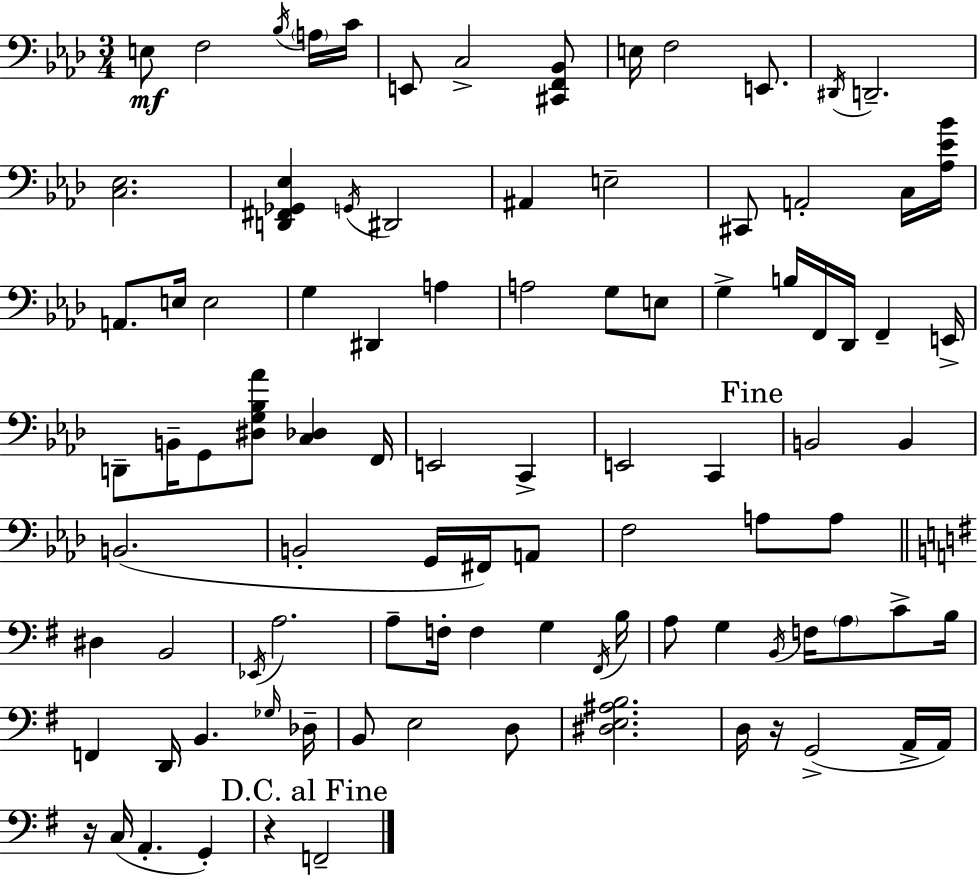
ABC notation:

X:1
T:
M:3/4
L:1/8
K:Fm clef=bass
!mf!=E, F,4 {/B,/2} =A,/2 C/2 | =E,, !accent!C,4 [^C,,F,,B,,] | =E,/2 F,4 =E,,3/2 | {/^D,,/2} !tenuto!=D,,6 |
[C,E,]6 | [=D,,^F,,_G,,E,]2 {/=G,,/2} ^D,,4 | ^A,,2 !tenuto!=E,4 | ^C,, .=A,,4 =C,/2 [_A,EB]/2 |
=A,,3/2 =E,/2 =E,4 | G,2 ^D,,2 =A,2 | =A,4 G, =E, | !accent!G,2 =B,/2 F,,/2 D,,/2 !tenuto!F,,2 !accent!=E,,/2 |
!tenuto!=D,, !tenuto!=B,,/2 G,, [^D,G,_B,A] [C,_D,]2 F,,/2 | =E,,4 !accent!C,,2 | =E,,4 C,,2 "^Fine"| =B,,4 =B,,2 |
(=B,,6 | .=B,,4 G,,/2 ^F,,/2) =A,, | F,4 =A, =A, ||
K:Em clef=bass
^D,2 B,,4 | {/_E,,/2} A,6 | !tenuto!A, .=F,/2 =F,2 G,2 {/^F,,/2} B,/2 | A, G,2 {/B,,/2} =F,/2 A, !accent!C B,/2 |
=F,,2 D,,/2 B,,3 {_G,/2} !tenuto!_D,/2 | B,, E,4 D, | [^D,E,^A,B,]6 | D,/2 z/2 (!accent!G,,4 !accent!A,,/2 A,,/2) |
z/2 (C,/2 .A,,3 .G,,2) | z2 !tenuto!=F,,4 "^D.C. al Fine"|]